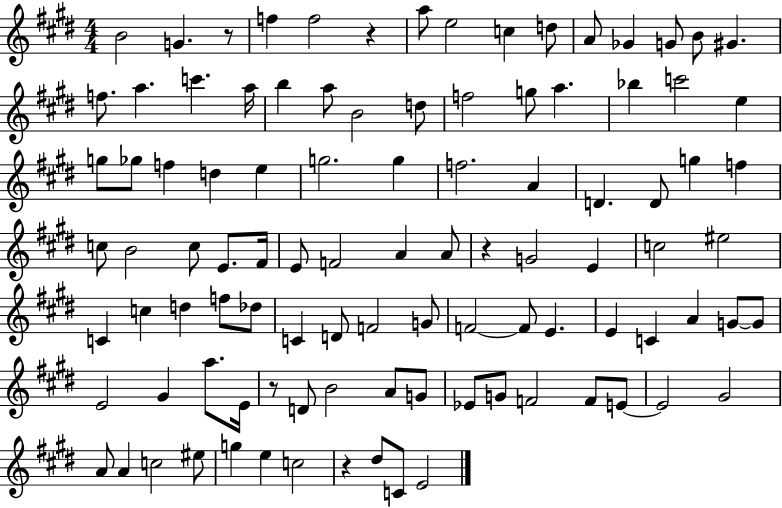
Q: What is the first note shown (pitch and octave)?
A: B4